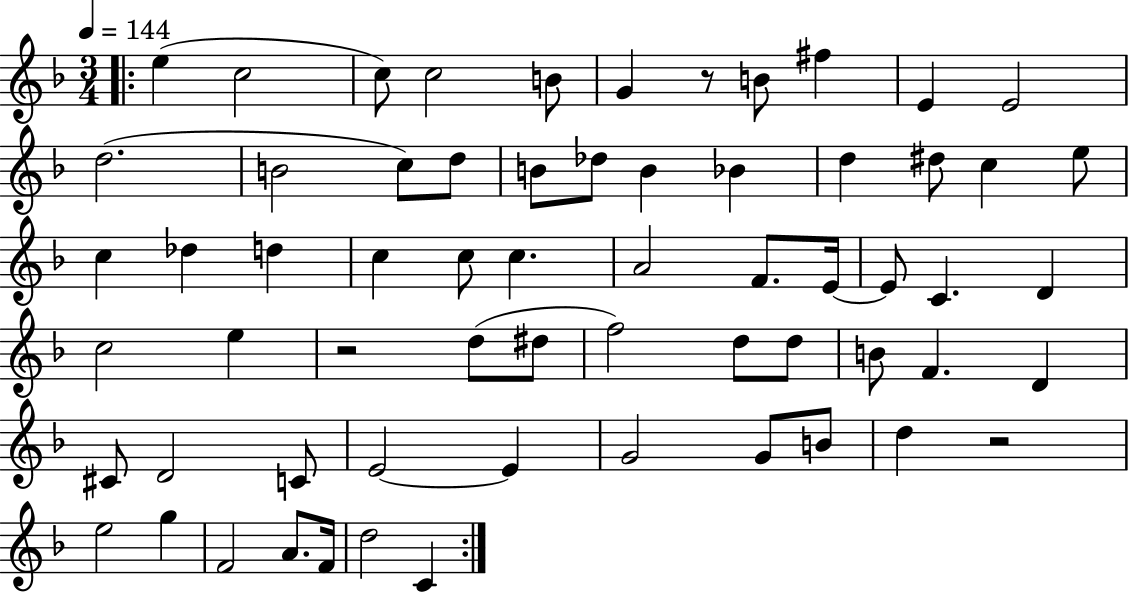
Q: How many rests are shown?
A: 3